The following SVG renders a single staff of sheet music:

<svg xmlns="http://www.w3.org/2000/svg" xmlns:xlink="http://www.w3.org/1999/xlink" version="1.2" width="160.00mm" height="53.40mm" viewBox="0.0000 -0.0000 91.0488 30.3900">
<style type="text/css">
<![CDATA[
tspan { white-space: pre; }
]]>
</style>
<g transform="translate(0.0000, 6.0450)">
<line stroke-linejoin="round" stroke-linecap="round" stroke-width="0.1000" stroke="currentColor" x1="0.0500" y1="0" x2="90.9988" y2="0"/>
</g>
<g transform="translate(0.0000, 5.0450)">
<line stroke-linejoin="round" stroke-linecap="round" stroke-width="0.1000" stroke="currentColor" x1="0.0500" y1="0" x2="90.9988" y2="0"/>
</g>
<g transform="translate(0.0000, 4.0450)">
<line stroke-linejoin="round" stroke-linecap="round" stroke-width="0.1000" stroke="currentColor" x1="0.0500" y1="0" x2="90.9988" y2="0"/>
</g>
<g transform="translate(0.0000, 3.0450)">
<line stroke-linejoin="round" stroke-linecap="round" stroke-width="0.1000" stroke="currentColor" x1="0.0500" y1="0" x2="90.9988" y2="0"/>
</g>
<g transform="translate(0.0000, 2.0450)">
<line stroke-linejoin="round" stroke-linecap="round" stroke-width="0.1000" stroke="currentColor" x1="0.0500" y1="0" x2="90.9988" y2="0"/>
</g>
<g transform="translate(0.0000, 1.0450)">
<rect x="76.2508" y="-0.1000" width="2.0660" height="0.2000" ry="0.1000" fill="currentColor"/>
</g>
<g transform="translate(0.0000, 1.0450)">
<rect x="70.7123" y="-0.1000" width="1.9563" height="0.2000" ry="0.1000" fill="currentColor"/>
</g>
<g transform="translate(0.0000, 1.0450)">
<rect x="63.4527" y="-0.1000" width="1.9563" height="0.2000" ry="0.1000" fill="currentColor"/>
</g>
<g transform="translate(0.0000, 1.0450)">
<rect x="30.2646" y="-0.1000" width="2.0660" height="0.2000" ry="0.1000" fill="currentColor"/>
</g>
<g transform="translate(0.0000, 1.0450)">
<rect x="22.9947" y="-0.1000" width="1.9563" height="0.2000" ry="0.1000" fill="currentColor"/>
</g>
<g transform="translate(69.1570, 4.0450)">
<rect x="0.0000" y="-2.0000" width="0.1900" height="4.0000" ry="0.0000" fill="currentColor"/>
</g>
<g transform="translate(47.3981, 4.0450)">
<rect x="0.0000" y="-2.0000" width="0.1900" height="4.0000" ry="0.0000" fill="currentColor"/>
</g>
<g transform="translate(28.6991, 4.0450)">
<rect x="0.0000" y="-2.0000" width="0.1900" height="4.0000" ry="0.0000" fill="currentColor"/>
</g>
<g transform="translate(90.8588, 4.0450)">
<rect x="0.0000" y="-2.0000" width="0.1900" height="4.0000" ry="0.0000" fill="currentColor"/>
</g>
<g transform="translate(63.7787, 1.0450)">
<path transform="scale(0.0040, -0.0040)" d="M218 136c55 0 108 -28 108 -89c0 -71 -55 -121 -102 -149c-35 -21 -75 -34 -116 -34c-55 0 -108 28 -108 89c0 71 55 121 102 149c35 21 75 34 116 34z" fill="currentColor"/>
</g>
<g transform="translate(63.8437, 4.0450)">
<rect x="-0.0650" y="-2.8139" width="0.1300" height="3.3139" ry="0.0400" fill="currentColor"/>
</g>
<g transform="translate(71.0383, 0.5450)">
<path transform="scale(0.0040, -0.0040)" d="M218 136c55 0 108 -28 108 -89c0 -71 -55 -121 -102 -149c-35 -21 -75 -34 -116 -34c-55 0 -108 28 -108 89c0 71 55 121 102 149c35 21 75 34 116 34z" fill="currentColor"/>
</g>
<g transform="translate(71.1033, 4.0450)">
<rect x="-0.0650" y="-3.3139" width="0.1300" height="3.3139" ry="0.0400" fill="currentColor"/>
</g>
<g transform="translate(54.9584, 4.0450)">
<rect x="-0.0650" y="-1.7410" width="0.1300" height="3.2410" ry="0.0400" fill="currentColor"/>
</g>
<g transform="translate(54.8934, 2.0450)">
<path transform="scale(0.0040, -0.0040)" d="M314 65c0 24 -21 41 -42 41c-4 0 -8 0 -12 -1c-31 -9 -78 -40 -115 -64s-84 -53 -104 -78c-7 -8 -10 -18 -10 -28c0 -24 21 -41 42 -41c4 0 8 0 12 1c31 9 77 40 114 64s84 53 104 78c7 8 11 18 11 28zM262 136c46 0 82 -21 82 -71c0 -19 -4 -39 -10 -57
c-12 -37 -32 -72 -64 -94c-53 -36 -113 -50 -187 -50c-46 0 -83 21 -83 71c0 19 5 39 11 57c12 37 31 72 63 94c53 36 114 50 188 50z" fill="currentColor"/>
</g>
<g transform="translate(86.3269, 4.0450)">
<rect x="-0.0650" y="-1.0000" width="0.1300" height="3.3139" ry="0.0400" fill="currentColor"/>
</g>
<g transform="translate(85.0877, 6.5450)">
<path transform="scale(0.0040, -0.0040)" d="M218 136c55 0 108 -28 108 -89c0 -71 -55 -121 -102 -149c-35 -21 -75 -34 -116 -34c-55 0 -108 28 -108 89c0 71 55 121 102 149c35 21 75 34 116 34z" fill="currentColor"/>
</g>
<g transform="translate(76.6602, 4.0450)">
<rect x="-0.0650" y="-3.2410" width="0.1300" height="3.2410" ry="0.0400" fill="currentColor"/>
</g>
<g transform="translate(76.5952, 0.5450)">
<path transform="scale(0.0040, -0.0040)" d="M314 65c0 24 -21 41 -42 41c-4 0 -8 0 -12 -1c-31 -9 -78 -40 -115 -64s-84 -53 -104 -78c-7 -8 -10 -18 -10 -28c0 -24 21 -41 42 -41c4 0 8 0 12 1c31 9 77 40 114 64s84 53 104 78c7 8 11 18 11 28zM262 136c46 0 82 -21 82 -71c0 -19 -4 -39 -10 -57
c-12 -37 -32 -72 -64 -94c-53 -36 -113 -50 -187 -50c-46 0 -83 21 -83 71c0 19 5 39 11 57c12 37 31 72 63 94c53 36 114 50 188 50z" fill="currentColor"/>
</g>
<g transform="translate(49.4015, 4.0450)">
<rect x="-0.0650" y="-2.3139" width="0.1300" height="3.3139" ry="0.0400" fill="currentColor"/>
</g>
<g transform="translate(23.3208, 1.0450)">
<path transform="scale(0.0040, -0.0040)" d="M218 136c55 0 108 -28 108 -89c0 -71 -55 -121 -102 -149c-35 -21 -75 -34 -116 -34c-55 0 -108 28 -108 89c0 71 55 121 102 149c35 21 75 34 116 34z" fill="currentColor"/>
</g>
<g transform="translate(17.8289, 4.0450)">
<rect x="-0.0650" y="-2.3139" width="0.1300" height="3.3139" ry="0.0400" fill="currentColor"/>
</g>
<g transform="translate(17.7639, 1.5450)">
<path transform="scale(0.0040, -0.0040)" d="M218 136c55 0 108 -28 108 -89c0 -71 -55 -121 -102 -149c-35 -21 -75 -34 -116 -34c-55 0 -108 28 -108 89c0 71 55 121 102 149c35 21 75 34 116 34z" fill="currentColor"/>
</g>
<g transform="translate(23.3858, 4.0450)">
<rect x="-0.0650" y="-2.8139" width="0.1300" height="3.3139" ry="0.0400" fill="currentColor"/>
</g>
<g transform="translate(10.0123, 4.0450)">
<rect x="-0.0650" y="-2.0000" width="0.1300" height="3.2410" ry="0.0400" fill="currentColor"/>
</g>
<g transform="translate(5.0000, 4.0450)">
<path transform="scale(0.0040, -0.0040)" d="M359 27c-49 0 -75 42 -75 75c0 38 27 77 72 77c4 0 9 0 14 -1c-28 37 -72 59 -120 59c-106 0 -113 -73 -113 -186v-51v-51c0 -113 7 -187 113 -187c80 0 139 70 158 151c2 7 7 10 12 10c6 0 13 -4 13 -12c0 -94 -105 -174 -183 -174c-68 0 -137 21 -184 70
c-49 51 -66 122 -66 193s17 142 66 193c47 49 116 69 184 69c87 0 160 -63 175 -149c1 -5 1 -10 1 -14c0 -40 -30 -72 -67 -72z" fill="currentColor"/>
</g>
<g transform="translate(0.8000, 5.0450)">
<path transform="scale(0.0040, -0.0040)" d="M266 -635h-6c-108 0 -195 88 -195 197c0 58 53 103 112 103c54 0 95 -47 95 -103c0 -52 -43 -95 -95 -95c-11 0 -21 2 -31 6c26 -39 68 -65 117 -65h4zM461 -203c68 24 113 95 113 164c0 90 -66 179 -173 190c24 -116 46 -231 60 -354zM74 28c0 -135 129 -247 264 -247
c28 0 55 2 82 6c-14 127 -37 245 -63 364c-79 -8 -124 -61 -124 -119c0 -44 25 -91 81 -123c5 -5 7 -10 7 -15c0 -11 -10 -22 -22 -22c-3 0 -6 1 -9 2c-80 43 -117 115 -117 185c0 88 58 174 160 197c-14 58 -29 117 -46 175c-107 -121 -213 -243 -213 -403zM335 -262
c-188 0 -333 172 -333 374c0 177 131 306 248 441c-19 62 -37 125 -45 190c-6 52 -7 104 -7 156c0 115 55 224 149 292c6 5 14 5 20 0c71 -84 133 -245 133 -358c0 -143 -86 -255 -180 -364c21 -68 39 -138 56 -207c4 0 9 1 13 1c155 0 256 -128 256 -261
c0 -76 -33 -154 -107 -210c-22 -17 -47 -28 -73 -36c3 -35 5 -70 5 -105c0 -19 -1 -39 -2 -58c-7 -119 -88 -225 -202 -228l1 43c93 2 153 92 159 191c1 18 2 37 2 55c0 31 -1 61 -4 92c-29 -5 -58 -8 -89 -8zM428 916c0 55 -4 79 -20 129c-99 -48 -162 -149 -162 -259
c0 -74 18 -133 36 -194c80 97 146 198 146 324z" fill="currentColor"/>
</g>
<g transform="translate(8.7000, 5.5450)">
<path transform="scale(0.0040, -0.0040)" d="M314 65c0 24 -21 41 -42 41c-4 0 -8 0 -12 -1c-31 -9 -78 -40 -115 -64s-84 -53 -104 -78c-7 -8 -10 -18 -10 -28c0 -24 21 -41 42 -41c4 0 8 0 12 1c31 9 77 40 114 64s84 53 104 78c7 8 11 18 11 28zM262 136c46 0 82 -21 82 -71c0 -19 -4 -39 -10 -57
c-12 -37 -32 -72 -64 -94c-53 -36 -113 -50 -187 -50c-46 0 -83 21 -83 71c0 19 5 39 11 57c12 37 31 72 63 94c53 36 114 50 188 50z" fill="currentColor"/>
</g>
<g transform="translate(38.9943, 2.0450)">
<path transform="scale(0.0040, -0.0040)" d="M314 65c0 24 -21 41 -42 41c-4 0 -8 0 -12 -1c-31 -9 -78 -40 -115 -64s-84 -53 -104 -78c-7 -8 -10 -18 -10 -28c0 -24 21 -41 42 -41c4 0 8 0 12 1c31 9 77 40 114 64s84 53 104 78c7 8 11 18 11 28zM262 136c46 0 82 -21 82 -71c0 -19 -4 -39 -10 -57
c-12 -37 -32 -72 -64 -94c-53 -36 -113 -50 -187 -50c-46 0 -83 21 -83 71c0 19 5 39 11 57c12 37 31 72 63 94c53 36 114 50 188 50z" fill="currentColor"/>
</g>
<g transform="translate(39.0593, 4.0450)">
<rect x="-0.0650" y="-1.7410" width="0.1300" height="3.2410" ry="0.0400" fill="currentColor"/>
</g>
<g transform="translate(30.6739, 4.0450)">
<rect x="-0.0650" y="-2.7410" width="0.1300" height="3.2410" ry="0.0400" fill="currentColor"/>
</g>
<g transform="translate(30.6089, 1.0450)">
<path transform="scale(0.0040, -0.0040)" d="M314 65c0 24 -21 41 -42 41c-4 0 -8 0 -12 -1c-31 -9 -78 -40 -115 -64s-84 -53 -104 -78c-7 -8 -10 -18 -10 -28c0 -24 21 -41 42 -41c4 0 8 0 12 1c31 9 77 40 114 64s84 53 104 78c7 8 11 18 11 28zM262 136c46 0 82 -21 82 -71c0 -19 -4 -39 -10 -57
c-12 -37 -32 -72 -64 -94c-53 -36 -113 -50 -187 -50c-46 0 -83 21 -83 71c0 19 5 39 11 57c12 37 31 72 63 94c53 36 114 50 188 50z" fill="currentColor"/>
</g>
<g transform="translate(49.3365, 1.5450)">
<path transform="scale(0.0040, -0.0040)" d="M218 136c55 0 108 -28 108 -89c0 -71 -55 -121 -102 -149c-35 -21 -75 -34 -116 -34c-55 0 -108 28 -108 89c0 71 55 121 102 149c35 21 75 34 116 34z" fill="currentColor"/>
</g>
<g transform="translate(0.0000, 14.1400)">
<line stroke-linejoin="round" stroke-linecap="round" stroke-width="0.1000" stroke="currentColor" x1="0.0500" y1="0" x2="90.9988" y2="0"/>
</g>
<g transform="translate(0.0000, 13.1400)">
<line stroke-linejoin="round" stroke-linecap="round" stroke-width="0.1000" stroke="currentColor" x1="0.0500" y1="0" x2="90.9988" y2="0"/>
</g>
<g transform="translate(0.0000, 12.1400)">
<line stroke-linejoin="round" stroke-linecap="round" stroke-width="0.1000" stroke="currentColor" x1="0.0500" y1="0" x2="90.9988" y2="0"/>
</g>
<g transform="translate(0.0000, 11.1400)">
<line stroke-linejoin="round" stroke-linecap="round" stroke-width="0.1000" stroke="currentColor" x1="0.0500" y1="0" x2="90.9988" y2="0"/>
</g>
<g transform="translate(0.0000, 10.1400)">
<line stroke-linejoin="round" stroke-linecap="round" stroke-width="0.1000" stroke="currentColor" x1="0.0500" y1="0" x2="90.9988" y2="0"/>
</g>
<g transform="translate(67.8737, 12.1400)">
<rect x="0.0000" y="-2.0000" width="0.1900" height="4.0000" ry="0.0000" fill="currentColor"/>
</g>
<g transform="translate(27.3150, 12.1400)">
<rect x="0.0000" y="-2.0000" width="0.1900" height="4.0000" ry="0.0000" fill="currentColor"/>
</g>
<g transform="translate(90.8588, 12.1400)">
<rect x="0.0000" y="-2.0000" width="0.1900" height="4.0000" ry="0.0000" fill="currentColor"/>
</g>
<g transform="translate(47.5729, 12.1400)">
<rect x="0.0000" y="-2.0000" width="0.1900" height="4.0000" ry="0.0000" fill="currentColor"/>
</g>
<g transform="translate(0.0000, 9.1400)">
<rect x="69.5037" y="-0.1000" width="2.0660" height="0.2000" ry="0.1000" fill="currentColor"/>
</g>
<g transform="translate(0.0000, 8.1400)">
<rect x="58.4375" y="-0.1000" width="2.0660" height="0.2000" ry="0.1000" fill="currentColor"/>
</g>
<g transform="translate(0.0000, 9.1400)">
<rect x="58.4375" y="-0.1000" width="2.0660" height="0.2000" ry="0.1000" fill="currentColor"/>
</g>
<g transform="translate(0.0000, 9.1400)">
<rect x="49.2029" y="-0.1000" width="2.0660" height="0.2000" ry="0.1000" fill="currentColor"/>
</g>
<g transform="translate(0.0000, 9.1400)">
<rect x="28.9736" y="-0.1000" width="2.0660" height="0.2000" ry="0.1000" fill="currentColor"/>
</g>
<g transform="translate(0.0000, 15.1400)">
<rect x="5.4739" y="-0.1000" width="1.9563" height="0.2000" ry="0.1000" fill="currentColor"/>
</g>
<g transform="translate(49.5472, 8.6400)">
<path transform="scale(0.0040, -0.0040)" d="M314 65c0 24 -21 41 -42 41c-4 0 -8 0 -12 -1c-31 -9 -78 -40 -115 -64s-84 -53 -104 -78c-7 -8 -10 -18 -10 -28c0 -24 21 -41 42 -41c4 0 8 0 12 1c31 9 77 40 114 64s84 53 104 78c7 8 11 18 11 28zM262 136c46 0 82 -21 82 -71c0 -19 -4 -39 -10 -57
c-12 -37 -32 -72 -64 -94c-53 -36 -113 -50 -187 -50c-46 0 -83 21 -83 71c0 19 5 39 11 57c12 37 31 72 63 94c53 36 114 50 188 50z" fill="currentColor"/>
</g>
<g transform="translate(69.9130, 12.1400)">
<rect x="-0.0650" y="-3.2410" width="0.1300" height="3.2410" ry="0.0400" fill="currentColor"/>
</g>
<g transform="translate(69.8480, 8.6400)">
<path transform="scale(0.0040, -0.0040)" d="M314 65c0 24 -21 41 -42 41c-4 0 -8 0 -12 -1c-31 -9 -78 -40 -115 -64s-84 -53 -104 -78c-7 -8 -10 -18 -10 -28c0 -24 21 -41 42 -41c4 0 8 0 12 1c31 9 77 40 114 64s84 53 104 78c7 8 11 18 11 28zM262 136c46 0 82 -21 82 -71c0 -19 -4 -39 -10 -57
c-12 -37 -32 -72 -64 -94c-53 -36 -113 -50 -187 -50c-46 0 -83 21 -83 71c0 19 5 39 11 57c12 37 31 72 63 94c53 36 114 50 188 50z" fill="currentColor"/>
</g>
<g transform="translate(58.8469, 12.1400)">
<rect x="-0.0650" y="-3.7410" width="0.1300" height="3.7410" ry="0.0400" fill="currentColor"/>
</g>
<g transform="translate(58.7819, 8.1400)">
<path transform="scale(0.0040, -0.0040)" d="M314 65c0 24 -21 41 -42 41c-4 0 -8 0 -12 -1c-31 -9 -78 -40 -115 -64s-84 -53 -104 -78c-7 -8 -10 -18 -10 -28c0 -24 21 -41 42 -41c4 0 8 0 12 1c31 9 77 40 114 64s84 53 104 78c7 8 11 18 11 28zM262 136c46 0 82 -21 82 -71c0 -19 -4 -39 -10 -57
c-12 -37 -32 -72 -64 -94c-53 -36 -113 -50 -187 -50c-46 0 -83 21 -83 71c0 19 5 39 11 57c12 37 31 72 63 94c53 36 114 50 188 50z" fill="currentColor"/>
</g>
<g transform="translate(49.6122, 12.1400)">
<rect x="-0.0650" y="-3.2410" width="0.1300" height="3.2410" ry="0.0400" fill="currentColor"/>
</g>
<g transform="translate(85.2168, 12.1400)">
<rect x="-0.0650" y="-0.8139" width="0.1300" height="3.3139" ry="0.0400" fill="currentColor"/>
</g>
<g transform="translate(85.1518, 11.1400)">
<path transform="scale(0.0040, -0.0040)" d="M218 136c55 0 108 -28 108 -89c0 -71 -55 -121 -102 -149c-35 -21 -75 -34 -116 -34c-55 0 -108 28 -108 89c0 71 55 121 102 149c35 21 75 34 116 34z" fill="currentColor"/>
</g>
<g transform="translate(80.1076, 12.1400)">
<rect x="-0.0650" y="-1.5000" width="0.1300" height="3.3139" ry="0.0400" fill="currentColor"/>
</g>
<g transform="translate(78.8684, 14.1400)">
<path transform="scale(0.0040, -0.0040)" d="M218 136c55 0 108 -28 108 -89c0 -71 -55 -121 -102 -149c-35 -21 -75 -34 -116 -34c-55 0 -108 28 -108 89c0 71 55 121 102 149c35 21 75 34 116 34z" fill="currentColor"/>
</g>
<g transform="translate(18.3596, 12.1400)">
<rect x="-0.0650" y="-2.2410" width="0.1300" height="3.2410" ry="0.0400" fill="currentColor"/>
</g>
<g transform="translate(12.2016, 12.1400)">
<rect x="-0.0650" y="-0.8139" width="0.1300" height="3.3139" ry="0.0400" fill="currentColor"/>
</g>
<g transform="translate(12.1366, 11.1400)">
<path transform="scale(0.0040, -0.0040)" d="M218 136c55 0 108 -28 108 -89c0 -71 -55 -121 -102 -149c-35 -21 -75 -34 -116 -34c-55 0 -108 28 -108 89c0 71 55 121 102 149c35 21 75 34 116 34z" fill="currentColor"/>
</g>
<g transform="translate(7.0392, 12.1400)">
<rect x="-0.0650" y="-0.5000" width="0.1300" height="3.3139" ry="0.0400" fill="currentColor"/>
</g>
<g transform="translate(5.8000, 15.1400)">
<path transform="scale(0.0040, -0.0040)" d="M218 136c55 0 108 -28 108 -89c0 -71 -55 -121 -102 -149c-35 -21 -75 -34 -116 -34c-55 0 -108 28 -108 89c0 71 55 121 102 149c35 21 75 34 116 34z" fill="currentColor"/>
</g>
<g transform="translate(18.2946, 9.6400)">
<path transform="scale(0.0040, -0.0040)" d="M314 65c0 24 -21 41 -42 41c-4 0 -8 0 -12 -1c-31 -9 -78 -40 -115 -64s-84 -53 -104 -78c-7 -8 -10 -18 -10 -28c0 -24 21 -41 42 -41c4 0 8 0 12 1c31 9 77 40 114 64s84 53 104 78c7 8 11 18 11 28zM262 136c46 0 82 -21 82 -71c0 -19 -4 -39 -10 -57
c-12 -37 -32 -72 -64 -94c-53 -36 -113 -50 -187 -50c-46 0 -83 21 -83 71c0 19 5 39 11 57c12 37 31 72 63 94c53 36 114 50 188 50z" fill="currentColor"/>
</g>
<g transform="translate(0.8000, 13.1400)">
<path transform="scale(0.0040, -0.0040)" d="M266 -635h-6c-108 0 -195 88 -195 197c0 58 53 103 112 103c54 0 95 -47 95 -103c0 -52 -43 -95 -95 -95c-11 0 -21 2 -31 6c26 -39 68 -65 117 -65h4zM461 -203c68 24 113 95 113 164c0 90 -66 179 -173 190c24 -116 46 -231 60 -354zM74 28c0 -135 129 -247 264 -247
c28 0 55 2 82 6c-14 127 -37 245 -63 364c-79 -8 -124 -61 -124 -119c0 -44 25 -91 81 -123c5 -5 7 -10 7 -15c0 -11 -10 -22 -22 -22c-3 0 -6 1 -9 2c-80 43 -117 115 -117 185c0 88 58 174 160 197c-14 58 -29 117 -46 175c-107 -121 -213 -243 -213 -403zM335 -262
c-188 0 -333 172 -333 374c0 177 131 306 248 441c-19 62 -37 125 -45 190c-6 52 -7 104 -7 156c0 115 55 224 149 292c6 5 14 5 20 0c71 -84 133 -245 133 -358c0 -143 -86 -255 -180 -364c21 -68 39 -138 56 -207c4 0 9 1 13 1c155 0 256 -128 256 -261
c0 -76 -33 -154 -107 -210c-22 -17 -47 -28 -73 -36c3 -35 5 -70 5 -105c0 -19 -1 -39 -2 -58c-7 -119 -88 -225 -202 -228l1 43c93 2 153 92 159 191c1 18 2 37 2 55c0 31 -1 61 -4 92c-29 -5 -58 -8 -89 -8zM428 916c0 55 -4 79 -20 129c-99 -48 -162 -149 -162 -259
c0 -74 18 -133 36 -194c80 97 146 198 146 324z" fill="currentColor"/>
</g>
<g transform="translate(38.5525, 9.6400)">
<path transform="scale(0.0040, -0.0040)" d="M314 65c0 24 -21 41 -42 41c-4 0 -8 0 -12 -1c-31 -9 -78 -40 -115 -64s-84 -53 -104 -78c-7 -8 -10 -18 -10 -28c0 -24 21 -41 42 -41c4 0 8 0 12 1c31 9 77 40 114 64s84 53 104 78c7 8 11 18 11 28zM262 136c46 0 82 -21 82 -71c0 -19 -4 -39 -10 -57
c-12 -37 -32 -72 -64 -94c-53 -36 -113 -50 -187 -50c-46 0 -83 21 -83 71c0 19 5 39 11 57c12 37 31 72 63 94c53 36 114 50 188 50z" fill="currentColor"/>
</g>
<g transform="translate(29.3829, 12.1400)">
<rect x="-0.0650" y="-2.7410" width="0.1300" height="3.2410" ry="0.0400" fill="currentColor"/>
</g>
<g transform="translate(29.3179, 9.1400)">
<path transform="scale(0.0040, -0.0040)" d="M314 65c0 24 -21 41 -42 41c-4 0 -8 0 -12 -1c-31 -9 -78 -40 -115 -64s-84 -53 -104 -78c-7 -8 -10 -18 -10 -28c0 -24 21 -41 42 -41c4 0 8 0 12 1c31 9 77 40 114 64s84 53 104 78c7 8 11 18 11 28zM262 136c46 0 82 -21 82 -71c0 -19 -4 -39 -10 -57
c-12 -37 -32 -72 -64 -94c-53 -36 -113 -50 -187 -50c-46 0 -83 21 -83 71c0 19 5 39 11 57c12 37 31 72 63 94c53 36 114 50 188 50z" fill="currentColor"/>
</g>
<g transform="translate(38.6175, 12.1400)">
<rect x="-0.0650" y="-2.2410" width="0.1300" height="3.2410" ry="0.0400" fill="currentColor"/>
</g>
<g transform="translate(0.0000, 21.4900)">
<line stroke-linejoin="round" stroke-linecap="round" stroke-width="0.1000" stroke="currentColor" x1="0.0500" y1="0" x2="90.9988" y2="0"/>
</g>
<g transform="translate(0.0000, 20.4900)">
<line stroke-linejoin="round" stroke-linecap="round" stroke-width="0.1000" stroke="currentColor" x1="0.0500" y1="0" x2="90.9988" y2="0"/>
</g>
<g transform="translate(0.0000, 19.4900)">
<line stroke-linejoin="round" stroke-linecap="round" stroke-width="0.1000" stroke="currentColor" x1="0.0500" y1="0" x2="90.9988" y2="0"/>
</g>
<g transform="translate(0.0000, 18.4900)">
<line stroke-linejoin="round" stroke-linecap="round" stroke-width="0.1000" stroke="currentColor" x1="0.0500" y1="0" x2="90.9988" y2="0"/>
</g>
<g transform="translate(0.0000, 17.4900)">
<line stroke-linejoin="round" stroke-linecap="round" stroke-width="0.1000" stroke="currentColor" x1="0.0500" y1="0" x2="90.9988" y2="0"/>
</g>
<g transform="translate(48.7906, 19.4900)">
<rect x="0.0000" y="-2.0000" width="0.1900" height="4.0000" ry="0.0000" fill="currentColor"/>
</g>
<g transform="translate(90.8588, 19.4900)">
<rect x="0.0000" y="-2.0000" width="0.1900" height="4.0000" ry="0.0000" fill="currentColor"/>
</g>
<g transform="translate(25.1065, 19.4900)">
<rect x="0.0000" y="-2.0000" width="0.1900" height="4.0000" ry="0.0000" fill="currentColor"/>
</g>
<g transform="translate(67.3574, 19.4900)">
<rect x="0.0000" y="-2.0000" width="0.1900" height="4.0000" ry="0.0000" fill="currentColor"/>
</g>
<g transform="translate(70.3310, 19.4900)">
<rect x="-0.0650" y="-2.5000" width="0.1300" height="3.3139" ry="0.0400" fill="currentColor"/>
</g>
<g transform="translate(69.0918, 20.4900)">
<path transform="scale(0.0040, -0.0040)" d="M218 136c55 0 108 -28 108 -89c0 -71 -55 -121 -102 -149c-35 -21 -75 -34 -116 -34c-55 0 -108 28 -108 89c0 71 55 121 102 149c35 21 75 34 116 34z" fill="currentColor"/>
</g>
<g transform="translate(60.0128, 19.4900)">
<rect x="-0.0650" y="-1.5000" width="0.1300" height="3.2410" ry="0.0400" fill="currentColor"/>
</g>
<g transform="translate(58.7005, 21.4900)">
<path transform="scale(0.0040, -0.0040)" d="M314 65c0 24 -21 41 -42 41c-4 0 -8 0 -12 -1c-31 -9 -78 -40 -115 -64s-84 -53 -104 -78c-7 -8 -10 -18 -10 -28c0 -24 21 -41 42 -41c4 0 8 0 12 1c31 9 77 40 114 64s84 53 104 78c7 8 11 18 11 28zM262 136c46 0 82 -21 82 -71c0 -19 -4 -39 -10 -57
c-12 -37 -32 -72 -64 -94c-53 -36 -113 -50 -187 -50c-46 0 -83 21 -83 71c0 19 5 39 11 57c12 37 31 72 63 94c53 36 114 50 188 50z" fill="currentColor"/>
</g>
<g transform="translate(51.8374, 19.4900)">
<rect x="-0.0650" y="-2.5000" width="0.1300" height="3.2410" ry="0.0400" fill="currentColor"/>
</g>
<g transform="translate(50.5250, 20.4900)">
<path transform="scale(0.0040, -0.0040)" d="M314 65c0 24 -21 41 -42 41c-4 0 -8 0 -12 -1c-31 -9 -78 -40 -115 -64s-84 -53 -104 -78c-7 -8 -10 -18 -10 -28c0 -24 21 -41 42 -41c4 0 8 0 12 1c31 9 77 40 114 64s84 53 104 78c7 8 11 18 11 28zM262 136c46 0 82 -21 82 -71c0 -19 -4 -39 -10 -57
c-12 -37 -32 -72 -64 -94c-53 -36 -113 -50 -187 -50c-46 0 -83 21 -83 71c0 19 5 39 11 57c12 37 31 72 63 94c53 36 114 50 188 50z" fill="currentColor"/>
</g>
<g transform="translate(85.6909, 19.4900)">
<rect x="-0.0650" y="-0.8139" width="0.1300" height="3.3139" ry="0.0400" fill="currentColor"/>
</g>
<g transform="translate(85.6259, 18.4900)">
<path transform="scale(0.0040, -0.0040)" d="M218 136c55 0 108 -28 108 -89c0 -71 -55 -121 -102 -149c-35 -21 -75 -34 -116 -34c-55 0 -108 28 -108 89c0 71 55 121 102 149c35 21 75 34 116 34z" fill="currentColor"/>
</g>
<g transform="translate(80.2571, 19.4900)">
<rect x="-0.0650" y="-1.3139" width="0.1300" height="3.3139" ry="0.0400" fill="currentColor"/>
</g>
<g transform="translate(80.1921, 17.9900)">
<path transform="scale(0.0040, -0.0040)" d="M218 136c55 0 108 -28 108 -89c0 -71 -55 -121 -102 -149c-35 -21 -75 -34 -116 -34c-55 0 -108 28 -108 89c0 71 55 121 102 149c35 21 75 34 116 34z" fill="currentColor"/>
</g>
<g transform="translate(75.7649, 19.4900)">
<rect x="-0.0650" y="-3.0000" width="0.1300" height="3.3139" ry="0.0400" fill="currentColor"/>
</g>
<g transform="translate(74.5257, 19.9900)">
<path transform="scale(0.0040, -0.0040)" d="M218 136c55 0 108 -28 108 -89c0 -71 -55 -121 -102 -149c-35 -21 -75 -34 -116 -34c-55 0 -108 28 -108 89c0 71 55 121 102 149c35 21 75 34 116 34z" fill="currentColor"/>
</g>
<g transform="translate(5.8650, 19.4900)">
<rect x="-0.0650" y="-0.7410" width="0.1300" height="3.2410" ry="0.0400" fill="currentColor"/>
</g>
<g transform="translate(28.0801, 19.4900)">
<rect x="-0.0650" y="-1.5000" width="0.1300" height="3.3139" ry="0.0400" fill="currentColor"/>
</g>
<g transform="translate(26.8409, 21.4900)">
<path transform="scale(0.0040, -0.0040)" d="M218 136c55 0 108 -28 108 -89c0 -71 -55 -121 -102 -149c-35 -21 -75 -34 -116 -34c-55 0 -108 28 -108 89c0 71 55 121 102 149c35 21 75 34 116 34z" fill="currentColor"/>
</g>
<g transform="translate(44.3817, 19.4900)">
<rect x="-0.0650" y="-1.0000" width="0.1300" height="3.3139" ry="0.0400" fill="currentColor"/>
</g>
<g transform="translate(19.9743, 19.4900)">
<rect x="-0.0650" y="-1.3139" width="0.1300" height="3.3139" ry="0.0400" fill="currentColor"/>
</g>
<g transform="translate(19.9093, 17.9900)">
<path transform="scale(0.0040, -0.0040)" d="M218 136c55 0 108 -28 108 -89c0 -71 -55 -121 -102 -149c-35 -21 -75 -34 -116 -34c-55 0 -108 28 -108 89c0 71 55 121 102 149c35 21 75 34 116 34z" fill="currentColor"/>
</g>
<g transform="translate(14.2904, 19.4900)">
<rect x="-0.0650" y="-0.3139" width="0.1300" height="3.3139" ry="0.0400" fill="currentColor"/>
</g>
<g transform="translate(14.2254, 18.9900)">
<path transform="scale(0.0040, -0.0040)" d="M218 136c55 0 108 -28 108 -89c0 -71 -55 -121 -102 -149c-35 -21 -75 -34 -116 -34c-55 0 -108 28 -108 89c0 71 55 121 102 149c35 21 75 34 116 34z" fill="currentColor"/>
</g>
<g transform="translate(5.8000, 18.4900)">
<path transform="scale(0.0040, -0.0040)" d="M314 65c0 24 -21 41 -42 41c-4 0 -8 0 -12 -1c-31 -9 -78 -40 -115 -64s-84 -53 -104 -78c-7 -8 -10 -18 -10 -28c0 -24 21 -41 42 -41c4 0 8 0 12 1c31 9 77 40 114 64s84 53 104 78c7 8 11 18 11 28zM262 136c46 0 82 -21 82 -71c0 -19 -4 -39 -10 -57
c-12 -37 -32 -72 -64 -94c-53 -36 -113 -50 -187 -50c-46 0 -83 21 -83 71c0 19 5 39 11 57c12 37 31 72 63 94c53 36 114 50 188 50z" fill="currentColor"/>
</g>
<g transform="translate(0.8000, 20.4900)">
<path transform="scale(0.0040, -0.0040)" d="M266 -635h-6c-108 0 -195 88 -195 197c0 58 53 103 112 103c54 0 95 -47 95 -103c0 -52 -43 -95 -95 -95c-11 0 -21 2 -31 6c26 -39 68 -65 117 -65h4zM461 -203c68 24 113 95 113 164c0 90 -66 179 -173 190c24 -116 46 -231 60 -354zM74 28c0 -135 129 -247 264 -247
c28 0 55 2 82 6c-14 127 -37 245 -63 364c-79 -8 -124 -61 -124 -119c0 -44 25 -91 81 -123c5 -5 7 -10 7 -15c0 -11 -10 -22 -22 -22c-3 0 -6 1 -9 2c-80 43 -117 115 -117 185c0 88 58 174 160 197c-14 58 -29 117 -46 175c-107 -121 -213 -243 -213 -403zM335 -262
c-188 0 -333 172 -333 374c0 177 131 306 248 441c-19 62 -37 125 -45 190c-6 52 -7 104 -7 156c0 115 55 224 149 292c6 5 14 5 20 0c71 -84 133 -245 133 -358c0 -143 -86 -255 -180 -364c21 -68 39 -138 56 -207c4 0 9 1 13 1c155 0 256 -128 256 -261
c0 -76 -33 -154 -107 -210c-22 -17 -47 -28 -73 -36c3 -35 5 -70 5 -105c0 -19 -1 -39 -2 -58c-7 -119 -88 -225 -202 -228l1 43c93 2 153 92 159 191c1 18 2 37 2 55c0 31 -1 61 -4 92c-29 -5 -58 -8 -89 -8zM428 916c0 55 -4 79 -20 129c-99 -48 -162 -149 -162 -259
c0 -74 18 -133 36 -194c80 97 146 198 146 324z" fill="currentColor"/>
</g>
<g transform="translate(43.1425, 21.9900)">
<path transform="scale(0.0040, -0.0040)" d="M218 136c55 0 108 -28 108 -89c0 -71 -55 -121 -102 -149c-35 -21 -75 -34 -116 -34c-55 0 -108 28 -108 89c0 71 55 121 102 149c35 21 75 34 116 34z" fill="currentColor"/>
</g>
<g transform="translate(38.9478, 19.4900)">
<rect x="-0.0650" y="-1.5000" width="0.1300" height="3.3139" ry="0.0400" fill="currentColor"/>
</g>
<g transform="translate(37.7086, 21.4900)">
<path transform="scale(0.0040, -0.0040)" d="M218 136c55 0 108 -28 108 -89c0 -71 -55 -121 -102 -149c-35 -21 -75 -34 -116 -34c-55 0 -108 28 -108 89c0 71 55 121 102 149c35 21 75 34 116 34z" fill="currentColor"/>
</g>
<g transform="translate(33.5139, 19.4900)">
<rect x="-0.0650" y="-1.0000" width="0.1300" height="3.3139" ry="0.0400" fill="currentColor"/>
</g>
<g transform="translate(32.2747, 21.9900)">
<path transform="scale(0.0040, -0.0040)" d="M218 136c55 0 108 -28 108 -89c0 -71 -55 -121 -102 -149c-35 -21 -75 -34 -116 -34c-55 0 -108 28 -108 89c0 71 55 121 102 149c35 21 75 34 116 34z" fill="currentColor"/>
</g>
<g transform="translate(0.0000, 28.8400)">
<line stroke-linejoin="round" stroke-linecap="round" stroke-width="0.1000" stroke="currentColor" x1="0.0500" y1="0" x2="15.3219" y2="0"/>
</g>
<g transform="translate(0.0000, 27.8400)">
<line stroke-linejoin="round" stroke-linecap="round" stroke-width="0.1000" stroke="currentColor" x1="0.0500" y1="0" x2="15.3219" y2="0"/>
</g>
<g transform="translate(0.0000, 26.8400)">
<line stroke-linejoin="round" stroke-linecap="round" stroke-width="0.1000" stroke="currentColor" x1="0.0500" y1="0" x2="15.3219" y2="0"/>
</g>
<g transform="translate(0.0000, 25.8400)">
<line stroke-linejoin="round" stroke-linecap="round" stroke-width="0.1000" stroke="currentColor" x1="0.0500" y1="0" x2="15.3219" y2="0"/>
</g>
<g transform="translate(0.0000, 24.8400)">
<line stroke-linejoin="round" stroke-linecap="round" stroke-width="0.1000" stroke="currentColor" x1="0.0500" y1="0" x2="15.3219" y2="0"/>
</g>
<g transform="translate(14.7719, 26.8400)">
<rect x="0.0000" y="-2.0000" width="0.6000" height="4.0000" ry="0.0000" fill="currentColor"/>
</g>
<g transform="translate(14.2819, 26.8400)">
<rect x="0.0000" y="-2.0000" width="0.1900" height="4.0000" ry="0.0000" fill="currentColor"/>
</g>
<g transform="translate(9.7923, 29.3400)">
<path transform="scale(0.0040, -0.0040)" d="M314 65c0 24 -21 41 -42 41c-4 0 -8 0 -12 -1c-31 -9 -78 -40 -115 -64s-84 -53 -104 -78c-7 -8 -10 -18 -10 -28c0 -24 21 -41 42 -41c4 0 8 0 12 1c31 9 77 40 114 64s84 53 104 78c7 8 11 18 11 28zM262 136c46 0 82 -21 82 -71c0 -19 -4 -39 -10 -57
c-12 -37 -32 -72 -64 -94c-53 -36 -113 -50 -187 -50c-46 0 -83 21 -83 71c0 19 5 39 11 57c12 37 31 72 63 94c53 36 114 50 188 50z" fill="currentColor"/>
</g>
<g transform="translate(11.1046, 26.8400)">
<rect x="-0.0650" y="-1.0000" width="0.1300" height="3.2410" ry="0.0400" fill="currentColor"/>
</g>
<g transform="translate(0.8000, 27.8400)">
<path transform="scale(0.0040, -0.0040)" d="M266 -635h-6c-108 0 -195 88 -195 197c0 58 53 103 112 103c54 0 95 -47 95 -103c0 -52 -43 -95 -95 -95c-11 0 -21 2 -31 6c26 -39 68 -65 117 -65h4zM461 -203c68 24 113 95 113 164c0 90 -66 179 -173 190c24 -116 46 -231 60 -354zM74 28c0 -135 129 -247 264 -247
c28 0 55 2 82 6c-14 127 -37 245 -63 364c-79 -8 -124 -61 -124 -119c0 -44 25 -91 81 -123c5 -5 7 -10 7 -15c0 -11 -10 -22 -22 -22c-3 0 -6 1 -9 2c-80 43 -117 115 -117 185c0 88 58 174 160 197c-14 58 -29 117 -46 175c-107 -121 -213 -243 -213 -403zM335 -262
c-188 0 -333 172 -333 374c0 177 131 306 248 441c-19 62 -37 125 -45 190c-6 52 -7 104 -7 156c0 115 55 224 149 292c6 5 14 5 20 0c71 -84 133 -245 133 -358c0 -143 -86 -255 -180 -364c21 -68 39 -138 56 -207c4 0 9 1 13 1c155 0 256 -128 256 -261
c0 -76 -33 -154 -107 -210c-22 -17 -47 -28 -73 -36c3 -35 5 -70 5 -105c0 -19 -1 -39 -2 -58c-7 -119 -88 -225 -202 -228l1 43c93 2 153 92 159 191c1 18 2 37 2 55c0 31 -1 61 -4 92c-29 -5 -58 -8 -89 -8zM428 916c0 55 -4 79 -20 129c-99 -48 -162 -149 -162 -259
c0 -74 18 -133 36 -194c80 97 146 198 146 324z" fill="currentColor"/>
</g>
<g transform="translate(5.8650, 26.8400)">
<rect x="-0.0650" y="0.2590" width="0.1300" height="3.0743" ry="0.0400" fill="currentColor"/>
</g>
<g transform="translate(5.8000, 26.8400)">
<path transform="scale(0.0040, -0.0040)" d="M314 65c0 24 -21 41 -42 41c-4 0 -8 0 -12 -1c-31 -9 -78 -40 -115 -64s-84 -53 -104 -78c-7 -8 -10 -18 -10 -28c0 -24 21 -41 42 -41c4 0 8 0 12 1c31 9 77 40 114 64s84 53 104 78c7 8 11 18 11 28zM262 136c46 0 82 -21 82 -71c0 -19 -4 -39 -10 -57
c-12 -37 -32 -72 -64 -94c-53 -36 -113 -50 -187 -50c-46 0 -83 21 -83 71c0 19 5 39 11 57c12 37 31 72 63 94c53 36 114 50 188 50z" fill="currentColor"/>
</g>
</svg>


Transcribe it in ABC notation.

X:1
T:
M:C
L:1/8
K:C
F4 g2 a2 | a4 f4 | g2 f4 a2 | b2 b4 D2 |
C2 d2 g4 | a4 g4 | b4 c'4 | b4 E2 d2 |
d4 c2 e2 | E2 D2 E2 D2 | G4 E4 | G2 A2 e2 d2 |
B4 D4 |]